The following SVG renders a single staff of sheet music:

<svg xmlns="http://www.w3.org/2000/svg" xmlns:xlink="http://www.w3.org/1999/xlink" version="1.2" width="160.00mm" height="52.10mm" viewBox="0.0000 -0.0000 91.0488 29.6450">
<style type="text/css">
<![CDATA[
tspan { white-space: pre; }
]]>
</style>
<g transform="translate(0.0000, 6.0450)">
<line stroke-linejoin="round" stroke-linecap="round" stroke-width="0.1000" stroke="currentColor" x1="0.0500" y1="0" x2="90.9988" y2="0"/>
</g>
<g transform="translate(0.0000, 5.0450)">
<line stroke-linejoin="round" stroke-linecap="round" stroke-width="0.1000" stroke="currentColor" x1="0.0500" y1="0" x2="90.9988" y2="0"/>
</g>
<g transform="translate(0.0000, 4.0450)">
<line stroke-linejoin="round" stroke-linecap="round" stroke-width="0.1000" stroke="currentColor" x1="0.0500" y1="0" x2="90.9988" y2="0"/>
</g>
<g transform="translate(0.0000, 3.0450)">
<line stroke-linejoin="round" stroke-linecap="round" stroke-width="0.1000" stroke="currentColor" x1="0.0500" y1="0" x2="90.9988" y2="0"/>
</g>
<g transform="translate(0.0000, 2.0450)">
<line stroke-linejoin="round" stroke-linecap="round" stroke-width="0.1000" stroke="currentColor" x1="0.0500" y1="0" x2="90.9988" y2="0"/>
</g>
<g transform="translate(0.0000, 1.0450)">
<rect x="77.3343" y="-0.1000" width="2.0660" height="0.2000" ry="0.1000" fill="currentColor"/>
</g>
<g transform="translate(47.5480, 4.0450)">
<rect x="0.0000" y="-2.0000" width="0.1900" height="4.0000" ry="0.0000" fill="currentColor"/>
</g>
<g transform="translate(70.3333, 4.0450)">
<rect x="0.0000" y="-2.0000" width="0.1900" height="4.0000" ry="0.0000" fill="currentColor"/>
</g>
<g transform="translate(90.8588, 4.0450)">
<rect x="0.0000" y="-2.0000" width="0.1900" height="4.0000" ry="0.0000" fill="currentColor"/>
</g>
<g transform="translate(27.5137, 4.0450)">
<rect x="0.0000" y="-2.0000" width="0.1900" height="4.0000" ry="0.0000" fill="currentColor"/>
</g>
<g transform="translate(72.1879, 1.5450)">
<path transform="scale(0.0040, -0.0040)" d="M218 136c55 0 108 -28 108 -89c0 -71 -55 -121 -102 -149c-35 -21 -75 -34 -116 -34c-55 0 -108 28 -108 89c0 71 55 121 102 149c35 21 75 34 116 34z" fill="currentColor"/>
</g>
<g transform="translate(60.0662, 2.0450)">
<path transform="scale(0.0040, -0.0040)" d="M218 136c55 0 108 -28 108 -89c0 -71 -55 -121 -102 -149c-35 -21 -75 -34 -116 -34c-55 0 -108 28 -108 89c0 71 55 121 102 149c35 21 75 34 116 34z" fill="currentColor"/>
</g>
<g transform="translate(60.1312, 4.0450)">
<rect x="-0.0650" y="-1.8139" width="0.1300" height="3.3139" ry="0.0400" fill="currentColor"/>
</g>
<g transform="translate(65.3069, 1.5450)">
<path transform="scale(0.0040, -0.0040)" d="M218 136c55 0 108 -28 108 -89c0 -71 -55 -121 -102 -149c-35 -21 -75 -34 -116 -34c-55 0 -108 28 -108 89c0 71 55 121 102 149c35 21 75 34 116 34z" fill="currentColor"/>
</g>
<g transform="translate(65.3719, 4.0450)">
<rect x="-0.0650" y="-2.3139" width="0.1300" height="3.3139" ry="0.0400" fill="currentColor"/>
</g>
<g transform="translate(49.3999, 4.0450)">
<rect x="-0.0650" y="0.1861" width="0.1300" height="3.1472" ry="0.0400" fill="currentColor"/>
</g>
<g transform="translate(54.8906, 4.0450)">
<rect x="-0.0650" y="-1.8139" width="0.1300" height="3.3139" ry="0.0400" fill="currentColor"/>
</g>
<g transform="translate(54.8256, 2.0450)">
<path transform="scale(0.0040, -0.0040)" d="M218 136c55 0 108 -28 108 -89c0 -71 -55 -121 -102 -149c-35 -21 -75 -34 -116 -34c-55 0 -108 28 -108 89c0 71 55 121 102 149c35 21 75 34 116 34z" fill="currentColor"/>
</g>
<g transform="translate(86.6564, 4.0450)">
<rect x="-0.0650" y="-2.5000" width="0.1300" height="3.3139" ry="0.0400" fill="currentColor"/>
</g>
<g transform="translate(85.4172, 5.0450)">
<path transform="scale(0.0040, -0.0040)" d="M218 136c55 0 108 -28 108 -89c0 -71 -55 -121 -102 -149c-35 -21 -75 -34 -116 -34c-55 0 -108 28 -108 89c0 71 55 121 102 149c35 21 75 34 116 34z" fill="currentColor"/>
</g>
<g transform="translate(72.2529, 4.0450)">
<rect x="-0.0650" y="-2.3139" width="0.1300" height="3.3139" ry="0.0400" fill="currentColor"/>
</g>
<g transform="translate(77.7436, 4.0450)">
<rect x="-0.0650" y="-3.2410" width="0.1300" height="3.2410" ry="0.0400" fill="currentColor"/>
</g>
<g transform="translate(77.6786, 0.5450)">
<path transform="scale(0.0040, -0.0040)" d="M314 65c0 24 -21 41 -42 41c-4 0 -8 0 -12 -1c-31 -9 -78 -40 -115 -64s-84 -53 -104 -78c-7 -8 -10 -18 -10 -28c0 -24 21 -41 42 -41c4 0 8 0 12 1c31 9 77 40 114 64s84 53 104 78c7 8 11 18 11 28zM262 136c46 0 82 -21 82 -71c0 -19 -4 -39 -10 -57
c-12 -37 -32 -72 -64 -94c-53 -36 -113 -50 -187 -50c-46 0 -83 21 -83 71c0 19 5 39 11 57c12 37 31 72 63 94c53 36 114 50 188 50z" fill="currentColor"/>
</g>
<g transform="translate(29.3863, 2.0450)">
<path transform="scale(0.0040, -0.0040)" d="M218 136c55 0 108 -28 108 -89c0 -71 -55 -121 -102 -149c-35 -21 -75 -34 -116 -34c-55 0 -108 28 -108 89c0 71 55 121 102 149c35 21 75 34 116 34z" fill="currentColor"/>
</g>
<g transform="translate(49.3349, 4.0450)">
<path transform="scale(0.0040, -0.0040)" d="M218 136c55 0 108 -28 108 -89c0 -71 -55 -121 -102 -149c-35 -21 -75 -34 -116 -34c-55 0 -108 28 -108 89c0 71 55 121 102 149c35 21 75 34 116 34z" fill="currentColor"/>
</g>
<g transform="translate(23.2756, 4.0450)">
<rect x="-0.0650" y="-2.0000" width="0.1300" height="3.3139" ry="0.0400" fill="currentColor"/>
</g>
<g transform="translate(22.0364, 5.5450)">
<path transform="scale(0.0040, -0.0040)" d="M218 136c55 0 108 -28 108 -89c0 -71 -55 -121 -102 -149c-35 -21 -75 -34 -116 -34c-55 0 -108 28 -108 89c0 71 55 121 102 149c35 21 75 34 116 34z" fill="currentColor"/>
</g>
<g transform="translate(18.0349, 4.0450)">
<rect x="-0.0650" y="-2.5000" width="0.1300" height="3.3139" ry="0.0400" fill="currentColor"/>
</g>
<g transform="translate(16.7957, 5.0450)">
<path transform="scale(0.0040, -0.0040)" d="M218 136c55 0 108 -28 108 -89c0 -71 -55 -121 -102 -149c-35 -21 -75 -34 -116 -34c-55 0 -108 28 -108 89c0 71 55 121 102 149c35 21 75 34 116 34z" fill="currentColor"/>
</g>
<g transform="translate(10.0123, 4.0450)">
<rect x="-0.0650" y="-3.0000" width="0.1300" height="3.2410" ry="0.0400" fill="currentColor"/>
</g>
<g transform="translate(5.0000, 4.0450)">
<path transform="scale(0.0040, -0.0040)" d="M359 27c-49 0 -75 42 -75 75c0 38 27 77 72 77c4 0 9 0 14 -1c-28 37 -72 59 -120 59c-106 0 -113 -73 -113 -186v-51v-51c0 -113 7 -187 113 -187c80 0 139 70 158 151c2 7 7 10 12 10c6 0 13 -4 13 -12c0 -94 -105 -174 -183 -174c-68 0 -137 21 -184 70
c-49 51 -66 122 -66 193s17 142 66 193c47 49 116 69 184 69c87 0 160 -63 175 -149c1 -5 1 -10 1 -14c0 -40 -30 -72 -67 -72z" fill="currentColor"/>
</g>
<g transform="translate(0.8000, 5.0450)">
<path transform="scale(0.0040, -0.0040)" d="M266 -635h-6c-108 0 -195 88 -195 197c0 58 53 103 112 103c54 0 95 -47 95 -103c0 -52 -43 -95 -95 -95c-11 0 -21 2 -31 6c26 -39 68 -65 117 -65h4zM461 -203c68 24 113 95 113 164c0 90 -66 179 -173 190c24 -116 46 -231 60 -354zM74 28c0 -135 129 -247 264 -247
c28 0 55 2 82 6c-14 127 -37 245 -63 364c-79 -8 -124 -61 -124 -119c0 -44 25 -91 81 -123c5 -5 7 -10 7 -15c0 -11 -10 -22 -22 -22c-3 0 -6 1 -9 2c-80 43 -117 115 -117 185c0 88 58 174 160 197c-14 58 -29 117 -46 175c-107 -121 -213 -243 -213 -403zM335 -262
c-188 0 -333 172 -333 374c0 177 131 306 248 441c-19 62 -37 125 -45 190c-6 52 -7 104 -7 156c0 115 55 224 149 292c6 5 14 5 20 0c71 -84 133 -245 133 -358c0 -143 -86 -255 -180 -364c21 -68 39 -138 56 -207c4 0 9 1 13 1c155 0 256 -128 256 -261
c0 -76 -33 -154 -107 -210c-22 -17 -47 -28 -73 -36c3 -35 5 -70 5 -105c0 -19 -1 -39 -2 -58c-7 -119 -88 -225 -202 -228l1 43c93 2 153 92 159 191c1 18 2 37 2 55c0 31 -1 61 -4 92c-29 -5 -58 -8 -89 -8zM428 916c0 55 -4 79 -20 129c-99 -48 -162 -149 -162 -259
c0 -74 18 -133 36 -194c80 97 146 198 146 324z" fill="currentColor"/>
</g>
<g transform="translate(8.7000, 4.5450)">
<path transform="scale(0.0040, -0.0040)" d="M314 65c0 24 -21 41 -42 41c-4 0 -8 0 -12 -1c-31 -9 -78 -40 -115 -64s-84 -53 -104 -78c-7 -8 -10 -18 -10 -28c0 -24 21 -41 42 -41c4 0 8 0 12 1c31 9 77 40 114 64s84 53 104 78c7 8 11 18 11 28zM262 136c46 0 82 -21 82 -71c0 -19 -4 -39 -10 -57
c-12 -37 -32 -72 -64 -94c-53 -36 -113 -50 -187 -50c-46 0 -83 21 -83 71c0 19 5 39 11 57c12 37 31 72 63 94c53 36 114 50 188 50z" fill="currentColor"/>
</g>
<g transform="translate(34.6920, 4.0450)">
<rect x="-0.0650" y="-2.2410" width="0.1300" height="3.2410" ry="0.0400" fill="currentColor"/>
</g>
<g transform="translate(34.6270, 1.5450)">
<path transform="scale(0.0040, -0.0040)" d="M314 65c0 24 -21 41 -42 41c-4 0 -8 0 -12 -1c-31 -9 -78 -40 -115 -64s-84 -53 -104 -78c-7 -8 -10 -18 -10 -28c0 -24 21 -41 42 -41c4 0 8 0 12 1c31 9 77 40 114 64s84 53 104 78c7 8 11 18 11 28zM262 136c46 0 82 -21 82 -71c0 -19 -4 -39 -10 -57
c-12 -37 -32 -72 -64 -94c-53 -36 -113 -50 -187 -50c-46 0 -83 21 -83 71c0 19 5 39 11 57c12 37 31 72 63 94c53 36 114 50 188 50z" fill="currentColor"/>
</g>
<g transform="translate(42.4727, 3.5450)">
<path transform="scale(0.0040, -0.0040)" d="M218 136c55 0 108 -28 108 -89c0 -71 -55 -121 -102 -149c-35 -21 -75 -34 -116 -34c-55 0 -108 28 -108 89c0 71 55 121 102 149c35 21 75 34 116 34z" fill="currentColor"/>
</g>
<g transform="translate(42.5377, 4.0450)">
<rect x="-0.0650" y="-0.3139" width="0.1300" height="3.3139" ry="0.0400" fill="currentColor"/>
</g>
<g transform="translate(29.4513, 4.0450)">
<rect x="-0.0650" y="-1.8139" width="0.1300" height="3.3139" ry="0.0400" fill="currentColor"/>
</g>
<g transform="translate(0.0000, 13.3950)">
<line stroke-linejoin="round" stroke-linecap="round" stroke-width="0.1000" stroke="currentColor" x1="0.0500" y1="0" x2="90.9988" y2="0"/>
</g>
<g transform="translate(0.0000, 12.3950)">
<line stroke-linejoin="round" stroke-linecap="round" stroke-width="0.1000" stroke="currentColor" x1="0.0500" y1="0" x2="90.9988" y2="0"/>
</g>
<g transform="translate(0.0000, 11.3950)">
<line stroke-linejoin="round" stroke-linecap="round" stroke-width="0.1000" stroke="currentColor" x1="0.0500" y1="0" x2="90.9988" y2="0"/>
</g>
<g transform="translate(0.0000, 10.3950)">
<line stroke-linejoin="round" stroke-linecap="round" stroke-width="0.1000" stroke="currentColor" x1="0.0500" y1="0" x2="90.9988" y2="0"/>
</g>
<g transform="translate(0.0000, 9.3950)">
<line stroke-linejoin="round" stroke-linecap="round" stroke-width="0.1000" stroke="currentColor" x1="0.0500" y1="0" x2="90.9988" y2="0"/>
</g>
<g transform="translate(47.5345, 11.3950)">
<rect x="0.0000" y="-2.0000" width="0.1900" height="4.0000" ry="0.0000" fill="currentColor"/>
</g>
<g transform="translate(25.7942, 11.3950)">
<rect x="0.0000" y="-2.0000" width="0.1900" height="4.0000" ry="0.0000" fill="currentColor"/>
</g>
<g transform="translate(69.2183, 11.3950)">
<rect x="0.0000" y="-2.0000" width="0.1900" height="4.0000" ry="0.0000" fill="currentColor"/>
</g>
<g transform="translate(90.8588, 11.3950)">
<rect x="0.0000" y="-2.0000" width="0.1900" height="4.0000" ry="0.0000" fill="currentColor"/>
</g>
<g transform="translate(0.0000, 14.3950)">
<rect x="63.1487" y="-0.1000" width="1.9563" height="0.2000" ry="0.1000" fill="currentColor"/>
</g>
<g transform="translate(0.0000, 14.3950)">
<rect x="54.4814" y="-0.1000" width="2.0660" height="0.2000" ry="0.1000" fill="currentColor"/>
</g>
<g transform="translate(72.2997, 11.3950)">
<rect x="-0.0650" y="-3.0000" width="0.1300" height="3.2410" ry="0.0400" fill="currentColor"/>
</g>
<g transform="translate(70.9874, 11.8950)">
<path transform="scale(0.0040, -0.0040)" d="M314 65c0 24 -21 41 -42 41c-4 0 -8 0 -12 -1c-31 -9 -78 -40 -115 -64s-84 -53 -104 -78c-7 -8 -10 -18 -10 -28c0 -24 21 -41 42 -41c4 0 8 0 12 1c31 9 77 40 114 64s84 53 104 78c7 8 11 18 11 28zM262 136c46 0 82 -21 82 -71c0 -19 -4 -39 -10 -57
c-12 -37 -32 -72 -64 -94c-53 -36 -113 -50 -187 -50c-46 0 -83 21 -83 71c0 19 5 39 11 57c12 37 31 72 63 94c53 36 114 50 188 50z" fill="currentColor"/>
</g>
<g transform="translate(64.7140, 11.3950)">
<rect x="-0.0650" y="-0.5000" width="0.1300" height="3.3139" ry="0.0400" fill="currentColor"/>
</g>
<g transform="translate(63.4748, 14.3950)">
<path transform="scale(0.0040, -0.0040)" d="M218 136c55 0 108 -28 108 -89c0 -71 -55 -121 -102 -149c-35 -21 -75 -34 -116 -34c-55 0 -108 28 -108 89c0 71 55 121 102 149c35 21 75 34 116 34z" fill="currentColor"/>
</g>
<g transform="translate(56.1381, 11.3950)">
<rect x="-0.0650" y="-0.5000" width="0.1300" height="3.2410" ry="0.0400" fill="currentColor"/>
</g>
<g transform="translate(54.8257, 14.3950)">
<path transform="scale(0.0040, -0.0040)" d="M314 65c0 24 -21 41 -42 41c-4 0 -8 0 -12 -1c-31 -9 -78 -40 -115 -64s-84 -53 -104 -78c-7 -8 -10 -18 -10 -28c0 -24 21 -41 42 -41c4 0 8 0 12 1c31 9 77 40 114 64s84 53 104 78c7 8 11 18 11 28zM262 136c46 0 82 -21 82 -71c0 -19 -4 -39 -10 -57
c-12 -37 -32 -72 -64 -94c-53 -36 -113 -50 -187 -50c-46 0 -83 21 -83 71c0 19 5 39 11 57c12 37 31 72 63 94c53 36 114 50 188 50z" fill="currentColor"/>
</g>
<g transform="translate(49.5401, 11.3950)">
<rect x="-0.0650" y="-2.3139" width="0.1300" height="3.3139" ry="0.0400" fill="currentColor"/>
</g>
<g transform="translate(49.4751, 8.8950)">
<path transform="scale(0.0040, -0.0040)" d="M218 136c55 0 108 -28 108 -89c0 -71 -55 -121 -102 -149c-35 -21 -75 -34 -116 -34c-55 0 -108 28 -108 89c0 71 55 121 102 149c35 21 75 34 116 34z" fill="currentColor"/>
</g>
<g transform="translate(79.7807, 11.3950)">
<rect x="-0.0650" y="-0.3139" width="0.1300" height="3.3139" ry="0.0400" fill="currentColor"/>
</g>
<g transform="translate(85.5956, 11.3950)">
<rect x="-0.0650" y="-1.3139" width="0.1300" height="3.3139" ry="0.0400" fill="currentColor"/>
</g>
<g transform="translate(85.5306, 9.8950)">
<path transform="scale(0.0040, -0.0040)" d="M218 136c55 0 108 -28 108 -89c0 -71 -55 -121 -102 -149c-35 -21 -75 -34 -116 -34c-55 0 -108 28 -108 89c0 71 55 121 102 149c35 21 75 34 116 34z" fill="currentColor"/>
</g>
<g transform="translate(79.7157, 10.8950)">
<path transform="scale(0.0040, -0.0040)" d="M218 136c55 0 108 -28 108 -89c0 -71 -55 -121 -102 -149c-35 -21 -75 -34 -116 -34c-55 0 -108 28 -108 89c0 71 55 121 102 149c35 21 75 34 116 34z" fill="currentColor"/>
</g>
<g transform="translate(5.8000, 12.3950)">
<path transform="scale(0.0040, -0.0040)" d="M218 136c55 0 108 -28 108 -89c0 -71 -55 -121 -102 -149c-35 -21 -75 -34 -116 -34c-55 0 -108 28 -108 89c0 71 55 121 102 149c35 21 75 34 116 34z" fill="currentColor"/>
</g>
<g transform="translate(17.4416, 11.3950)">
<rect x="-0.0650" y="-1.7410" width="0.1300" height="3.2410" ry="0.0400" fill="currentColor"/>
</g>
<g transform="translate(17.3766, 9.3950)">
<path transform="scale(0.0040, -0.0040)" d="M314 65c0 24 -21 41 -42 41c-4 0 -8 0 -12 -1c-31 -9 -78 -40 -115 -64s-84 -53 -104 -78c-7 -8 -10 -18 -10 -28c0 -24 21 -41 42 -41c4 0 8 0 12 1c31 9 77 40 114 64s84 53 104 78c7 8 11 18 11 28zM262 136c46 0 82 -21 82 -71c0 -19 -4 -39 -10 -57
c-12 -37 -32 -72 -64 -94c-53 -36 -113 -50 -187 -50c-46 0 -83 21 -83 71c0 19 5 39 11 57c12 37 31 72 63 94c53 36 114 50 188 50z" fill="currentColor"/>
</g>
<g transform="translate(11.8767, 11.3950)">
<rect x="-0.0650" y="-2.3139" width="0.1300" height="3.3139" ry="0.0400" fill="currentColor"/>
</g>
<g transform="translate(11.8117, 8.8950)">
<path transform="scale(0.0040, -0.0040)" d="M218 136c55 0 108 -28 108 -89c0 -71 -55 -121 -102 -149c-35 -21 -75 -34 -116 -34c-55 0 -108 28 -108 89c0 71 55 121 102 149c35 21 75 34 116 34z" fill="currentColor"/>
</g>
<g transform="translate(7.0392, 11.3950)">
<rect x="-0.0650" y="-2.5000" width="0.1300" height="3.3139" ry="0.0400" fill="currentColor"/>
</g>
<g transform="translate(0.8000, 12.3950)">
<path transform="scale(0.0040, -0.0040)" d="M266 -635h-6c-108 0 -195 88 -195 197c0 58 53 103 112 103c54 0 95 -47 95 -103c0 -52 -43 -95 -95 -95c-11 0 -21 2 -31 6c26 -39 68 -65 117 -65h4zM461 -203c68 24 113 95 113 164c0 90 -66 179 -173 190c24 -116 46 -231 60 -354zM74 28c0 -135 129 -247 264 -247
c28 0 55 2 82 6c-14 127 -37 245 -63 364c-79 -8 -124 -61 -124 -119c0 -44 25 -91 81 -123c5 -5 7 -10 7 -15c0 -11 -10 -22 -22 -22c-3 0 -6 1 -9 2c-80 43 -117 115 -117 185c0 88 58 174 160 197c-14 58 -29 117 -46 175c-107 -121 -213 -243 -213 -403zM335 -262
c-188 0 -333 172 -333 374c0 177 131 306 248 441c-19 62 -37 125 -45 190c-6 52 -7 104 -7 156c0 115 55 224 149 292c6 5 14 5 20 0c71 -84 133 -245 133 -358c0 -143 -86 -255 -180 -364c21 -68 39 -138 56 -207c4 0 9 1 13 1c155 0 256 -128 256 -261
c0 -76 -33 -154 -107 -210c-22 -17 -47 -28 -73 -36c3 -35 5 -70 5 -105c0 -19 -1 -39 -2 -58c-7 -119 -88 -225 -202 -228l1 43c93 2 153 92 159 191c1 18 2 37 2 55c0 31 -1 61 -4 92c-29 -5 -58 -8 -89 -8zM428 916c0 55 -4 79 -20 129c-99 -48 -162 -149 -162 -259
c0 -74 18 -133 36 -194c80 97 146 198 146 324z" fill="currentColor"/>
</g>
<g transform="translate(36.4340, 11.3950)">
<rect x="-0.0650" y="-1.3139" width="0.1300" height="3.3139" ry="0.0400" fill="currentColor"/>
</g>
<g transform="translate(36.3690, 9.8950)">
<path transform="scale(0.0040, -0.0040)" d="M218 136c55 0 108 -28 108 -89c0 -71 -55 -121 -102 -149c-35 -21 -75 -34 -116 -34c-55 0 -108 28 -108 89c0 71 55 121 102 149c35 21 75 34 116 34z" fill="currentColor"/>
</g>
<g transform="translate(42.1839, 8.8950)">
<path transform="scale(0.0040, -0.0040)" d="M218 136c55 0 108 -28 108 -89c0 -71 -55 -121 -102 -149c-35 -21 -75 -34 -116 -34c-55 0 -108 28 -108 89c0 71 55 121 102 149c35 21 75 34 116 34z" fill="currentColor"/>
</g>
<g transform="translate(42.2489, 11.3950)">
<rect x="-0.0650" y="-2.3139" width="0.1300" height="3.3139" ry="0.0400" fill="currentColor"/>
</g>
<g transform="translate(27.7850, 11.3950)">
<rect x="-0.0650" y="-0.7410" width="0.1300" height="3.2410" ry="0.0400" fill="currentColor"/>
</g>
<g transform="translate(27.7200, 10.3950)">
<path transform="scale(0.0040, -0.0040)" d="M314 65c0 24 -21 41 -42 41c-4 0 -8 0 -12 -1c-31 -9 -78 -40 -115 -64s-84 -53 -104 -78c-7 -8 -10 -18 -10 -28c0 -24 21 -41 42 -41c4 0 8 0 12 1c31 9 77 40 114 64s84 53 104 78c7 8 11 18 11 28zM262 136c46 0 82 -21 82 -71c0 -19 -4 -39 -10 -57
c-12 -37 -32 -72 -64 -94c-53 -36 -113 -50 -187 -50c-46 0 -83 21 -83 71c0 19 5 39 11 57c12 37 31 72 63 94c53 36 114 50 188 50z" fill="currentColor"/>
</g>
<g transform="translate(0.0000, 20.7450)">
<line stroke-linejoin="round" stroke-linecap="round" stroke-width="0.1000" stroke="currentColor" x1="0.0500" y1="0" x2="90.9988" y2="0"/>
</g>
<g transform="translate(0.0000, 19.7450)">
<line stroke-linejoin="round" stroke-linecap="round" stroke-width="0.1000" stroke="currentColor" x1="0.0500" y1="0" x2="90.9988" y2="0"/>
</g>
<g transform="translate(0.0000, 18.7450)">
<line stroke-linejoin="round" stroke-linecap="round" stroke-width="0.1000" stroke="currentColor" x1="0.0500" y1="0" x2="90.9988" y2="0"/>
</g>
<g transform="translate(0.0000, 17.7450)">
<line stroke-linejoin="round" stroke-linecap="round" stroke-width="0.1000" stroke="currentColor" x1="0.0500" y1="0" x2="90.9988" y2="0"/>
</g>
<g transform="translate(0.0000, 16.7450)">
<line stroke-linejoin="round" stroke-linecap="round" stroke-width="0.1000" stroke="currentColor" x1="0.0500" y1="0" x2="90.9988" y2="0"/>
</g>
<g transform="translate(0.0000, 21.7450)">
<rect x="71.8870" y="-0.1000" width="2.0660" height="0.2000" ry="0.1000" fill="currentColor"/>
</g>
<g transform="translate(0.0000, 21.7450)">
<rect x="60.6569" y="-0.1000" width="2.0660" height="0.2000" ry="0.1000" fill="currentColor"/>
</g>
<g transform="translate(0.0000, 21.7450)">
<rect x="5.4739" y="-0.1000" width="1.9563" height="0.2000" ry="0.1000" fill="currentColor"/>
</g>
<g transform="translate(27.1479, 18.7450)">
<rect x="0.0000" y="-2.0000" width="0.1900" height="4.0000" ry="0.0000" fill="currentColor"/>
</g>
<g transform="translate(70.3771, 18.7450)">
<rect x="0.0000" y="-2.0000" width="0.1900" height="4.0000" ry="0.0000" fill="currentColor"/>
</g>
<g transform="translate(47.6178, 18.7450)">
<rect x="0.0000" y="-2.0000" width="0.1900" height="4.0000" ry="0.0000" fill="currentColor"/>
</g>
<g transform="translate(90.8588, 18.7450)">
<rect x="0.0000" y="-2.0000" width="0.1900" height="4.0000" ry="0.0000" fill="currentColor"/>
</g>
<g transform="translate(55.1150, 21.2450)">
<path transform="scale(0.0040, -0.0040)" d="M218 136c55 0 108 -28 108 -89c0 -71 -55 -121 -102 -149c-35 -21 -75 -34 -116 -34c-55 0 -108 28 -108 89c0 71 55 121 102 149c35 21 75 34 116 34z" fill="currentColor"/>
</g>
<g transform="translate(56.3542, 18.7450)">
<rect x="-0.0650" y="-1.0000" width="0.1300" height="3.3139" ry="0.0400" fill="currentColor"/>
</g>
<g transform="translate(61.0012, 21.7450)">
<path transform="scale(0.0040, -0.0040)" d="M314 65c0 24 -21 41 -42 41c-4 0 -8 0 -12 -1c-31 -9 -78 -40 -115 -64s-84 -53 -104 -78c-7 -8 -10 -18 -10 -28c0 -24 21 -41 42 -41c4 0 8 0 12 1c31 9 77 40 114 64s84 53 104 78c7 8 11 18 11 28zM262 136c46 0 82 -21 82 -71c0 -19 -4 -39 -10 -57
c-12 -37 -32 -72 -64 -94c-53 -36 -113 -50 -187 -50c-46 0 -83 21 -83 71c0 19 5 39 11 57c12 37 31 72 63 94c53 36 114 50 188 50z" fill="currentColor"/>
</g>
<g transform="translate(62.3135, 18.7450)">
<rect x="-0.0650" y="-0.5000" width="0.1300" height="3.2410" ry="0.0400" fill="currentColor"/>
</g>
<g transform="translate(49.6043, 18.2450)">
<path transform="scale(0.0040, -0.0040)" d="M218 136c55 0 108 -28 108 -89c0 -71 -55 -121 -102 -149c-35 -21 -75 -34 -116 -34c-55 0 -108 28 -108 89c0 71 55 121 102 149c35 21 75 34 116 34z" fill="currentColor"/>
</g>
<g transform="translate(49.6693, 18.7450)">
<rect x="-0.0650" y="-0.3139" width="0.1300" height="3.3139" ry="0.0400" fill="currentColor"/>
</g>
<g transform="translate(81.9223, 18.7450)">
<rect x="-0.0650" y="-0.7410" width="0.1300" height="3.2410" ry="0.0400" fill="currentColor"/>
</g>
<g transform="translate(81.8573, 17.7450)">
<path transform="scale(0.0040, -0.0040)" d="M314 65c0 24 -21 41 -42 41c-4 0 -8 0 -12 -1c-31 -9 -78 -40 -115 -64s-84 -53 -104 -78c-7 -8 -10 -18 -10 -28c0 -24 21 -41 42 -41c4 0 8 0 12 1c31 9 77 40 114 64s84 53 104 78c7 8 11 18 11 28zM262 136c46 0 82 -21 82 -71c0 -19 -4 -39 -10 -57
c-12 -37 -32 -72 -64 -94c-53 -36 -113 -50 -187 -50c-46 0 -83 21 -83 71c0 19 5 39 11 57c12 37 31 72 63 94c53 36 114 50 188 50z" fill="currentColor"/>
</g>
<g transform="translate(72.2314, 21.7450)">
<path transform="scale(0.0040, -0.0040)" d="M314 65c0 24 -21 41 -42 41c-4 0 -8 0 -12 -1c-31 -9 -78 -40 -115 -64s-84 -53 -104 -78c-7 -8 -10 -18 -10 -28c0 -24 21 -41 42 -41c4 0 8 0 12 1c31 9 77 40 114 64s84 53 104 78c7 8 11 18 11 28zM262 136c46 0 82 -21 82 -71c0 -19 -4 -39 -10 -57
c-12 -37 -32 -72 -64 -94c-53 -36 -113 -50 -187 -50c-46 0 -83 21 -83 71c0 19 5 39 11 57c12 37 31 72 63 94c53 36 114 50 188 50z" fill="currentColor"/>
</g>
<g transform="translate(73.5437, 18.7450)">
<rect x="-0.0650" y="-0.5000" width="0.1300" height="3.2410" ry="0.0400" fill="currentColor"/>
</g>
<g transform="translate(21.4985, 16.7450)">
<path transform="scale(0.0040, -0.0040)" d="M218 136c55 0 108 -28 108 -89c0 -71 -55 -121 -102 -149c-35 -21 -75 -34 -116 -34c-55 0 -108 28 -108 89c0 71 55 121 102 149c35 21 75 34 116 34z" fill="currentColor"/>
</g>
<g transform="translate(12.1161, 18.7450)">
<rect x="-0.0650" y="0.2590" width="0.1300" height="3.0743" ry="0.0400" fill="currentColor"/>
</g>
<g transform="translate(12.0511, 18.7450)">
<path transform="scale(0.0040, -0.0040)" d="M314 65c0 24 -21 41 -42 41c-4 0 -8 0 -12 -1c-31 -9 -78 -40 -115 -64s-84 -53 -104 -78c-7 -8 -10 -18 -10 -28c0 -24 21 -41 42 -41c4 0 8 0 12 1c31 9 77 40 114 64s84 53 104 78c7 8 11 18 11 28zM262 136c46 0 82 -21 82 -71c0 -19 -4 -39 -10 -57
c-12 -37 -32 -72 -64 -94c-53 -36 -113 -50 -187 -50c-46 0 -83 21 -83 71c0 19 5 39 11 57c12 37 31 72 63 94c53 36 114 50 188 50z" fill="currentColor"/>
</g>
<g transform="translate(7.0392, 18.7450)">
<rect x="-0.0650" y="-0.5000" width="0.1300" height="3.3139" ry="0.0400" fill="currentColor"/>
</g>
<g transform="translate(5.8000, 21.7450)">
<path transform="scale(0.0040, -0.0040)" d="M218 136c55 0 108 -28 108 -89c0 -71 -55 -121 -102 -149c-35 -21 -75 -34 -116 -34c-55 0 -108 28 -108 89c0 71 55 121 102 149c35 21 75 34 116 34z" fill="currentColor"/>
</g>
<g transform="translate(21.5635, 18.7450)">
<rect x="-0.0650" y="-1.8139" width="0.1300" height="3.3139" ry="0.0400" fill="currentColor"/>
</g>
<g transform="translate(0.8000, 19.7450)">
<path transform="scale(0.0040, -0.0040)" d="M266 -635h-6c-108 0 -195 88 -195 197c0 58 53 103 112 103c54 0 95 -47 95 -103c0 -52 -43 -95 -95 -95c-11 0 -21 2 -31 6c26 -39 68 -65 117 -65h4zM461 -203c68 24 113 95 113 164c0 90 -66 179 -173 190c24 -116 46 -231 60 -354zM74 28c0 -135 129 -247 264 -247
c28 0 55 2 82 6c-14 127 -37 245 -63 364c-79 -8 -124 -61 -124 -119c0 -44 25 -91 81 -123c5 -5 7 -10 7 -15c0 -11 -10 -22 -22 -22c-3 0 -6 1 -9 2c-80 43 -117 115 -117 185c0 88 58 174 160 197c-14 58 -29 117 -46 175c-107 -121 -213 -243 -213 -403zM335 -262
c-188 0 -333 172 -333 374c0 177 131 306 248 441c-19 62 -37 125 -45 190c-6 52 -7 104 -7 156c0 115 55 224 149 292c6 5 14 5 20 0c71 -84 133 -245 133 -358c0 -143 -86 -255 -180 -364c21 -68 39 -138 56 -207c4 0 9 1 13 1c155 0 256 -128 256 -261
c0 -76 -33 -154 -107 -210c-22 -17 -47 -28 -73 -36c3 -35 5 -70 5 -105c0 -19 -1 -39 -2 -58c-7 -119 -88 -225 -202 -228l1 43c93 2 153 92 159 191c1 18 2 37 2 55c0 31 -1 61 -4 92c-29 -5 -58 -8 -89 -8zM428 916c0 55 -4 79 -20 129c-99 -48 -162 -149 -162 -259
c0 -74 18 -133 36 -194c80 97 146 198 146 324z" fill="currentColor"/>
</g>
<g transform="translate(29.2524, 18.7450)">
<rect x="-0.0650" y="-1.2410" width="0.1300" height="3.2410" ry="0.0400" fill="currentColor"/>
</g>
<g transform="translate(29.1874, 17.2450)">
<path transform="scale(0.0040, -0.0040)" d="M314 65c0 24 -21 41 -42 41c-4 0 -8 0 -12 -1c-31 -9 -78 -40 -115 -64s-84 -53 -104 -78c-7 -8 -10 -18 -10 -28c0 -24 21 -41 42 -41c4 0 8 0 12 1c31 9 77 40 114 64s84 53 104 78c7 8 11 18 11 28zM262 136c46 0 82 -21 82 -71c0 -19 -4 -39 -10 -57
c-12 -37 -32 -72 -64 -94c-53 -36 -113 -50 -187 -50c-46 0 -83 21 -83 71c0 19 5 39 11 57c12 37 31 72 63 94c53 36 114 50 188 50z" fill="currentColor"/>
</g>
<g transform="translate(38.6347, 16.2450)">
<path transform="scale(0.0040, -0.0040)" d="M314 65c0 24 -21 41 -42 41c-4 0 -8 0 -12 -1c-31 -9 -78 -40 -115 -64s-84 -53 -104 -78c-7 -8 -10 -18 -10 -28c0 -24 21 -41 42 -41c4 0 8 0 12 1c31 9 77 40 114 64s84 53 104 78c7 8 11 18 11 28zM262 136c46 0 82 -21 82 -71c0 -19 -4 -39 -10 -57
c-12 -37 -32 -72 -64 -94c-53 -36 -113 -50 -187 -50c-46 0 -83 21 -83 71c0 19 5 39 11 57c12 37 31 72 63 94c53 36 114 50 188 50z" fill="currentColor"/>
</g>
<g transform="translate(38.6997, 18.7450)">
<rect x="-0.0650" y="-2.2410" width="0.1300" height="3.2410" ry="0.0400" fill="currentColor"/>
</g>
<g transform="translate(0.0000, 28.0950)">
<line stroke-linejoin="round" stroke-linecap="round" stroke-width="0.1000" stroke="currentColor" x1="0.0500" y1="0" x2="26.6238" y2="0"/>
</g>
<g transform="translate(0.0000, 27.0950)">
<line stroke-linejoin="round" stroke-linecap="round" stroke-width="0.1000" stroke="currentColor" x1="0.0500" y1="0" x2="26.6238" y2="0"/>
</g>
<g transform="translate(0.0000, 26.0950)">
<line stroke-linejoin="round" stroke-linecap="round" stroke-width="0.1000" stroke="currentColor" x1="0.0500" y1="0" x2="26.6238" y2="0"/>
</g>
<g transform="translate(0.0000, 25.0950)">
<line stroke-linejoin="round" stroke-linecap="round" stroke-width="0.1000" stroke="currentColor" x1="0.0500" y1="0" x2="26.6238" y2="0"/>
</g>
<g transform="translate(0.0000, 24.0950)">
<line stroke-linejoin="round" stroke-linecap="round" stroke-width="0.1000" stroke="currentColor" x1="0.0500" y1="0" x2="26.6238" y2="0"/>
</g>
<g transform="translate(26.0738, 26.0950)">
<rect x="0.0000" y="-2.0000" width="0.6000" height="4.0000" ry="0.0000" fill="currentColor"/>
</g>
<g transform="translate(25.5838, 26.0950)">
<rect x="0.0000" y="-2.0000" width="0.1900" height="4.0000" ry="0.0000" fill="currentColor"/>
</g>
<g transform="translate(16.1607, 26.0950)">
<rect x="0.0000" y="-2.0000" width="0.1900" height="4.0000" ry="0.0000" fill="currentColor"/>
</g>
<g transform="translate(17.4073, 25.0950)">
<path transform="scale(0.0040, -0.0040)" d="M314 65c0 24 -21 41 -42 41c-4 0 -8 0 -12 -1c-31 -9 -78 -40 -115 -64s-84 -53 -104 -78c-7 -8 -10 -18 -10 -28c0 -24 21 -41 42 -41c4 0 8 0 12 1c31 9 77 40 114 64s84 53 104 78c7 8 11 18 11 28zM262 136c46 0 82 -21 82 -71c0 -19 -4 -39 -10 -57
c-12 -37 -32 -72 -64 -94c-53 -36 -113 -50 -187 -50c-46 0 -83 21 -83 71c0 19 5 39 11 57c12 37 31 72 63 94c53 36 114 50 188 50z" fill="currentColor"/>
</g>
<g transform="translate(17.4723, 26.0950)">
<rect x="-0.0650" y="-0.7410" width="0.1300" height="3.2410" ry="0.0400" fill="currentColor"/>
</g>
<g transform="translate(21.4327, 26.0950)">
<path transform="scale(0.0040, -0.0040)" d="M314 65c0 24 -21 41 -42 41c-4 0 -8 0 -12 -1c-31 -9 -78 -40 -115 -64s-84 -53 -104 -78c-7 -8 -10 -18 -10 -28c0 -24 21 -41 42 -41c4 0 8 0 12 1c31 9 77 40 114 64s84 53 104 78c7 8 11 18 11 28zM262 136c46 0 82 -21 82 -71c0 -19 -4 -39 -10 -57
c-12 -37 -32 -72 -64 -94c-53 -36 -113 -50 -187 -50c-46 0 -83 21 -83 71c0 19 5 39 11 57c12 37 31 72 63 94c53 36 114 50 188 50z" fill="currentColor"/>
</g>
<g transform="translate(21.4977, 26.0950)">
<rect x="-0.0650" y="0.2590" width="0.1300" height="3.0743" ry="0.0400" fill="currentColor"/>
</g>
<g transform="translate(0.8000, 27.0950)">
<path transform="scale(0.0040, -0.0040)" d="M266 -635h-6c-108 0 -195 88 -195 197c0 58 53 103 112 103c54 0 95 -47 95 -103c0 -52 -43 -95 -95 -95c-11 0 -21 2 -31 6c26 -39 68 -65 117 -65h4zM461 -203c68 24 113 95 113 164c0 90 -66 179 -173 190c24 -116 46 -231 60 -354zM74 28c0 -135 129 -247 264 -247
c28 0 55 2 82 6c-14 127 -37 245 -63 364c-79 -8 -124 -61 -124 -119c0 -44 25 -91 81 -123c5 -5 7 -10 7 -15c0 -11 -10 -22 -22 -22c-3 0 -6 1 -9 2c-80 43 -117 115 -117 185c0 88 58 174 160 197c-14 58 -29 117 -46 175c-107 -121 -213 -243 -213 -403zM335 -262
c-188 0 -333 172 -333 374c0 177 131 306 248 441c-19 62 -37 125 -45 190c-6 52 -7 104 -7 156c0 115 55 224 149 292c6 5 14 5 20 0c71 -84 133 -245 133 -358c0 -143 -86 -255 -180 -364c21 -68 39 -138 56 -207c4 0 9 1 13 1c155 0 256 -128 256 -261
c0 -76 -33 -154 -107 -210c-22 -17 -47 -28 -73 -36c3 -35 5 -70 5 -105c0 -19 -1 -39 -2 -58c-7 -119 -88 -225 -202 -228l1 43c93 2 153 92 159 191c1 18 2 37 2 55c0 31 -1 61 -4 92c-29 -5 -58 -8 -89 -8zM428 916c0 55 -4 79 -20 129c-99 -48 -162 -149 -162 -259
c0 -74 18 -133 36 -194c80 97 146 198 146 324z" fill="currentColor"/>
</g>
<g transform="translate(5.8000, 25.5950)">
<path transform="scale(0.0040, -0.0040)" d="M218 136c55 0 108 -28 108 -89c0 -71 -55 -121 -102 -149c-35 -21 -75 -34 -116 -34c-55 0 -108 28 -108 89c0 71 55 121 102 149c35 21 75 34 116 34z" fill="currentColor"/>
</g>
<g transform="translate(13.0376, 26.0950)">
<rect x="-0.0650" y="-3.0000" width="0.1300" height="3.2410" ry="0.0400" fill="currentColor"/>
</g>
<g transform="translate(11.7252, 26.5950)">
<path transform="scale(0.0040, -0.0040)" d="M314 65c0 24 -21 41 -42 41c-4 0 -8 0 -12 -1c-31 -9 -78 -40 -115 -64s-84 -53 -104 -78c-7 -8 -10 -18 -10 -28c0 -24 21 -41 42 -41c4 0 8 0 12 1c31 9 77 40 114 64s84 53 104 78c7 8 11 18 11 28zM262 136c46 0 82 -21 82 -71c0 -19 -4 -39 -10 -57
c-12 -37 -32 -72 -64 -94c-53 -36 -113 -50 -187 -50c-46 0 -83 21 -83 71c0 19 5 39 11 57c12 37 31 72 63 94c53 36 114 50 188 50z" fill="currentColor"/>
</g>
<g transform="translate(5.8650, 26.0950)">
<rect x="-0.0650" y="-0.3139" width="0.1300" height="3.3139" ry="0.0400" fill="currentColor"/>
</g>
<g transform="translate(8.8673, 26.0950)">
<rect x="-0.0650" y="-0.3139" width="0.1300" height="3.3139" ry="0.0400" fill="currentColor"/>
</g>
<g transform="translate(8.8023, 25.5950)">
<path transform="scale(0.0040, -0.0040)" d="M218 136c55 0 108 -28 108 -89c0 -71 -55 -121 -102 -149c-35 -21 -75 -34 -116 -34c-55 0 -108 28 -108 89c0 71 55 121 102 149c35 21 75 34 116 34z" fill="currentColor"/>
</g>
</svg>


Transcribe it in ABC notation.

X:1
T:
M:C
L:1/8
K:C
A4 G2 F2 | f2 g4 c2 | B2 f2 f2 g2 | g2 b4 G2 |
G2 g2 f4 | d4 e2 g2 | g2 C4 C2 | A4 c2 e2 |
C2 B4 f2 | e4 g4 | c2 D2 C4 | C4 d4 |
c2 c2 A4 | d4 B4 |]